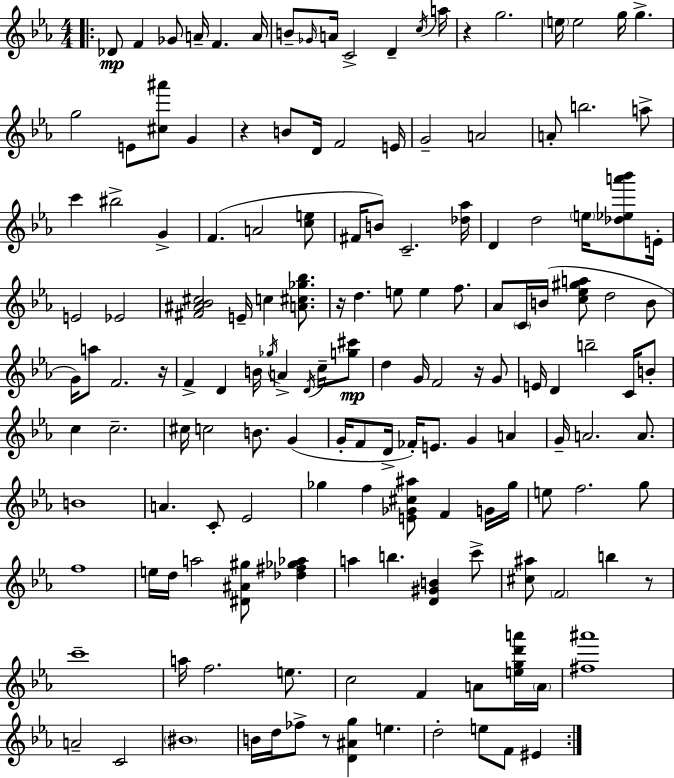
Db4/e F4/q Gb4/e A4/s F4/q. A4/s B4/e {Gb4/s} A4/s C4/h D4/q {C5/s} A5/s R/q G5/h. E5/s E5/h G5/s G5/q. G5/h E4/e [C#5,A#6]/e G4/q R/q B4/e D4/s F4/h E4/s G4/h A4/h A4/e B5/h. A5/e C6/q B#5/h G4/q F4/q. A4/h [C5,E5]/e F#4/s B4/e C4/h. [Db5,Ab5]/s D4/q D5/h E5/s [Db5,Eb5,A6,Bb6]/e E4/s E4/h Eb4/h [F#4,A#4,Bb4,C#5]/h E4/s C5/q [A4,C#5,Gb5,Bb5]/e. R/s D5/q. E5/e E5/q F5/e. Ab4/e C4/s B4/s [C5,Eb5,G#5,A5]/e D5/h B4/e G4/s A5/e F4/h. R/s F4/q D4/q B4/s {Gb5/s} A4/q {D4/s} C5/s [G5,C#6]/e D5/q G4/s F4/h R/s G4/e E4/s D4/q B5/h C4/s B4/e C5/q C5/h. C#5/s C5/h B4/e. G4/q G4/s F4/e D4/s Fb4/s E4/e. G4/q A4/q G4/s A4/h. A4/e. B4/w A4/q. C4/e Eb4/h Gb5/q F5/q [E4,Gb4,C#5,A#5]/e F4/q G4/s Gb5/s E5/e F5/h. G5/e F5/w E5/s D5/s A5/h [D#4,A#4,G#5]/e [Db5,F#5,Gb5,Ab5]/q A5/q B5/q. [D4,G#4,B4]/q C6/e [C#5,A#5]/e F4/h B5/q R/e C6/w A5/s F5/h. E5/e. C5/h F4/q A4/e [E5,G5,D6,A6]/s A4/s [F#5,A#6]/w A4/h C4/h B#4/w B4/s D5/s Fb5/e R/e [D4,A#4,G5]/q E5/q. D5/h E5/e F4/e E#4/q